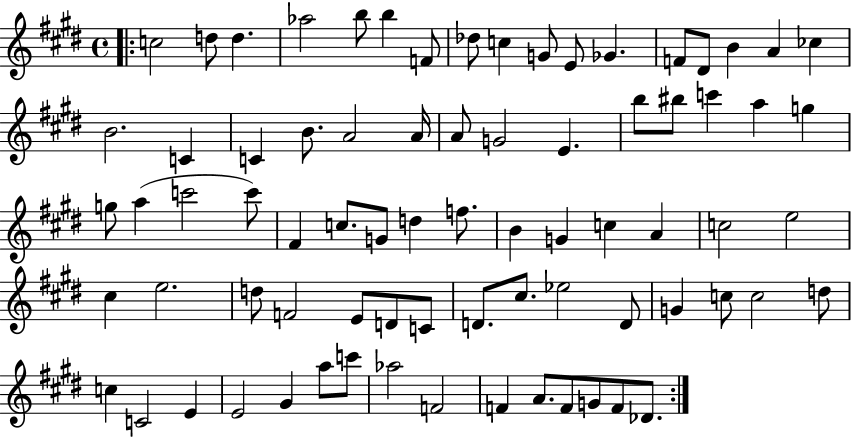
C5/h D5/e D5/q. Ab5/h B5/e B5/q F4/e Db5/e C5/q G4/e E4/e Gb4/q. F4/e D#4/e B4/q A4/q Cb5/q B4/h. C4/q C4/q B4/e. A4/h A4/s A4/e G4/h E4/q. B5/e B#5/e C6/q A5/q G5/q G5/e A5/q C6/h C6/e F#4/q C5/e. G4/e D5/q F5/e. B4/q G4/q C5/q A4/q C5/h E5/h C#5/q E5/h. D5/e F4/h E4/e D4/e C4/e D4/e. C#5/e. Eb5/h D4/e G4/q C5/e C5/h D5/e C5/q C4/h E4/q E4/h G#4/q A5/e C6/e Ab5/h F4/h F4/q A4/e. F4/e G4/e F4/e Db4/e.